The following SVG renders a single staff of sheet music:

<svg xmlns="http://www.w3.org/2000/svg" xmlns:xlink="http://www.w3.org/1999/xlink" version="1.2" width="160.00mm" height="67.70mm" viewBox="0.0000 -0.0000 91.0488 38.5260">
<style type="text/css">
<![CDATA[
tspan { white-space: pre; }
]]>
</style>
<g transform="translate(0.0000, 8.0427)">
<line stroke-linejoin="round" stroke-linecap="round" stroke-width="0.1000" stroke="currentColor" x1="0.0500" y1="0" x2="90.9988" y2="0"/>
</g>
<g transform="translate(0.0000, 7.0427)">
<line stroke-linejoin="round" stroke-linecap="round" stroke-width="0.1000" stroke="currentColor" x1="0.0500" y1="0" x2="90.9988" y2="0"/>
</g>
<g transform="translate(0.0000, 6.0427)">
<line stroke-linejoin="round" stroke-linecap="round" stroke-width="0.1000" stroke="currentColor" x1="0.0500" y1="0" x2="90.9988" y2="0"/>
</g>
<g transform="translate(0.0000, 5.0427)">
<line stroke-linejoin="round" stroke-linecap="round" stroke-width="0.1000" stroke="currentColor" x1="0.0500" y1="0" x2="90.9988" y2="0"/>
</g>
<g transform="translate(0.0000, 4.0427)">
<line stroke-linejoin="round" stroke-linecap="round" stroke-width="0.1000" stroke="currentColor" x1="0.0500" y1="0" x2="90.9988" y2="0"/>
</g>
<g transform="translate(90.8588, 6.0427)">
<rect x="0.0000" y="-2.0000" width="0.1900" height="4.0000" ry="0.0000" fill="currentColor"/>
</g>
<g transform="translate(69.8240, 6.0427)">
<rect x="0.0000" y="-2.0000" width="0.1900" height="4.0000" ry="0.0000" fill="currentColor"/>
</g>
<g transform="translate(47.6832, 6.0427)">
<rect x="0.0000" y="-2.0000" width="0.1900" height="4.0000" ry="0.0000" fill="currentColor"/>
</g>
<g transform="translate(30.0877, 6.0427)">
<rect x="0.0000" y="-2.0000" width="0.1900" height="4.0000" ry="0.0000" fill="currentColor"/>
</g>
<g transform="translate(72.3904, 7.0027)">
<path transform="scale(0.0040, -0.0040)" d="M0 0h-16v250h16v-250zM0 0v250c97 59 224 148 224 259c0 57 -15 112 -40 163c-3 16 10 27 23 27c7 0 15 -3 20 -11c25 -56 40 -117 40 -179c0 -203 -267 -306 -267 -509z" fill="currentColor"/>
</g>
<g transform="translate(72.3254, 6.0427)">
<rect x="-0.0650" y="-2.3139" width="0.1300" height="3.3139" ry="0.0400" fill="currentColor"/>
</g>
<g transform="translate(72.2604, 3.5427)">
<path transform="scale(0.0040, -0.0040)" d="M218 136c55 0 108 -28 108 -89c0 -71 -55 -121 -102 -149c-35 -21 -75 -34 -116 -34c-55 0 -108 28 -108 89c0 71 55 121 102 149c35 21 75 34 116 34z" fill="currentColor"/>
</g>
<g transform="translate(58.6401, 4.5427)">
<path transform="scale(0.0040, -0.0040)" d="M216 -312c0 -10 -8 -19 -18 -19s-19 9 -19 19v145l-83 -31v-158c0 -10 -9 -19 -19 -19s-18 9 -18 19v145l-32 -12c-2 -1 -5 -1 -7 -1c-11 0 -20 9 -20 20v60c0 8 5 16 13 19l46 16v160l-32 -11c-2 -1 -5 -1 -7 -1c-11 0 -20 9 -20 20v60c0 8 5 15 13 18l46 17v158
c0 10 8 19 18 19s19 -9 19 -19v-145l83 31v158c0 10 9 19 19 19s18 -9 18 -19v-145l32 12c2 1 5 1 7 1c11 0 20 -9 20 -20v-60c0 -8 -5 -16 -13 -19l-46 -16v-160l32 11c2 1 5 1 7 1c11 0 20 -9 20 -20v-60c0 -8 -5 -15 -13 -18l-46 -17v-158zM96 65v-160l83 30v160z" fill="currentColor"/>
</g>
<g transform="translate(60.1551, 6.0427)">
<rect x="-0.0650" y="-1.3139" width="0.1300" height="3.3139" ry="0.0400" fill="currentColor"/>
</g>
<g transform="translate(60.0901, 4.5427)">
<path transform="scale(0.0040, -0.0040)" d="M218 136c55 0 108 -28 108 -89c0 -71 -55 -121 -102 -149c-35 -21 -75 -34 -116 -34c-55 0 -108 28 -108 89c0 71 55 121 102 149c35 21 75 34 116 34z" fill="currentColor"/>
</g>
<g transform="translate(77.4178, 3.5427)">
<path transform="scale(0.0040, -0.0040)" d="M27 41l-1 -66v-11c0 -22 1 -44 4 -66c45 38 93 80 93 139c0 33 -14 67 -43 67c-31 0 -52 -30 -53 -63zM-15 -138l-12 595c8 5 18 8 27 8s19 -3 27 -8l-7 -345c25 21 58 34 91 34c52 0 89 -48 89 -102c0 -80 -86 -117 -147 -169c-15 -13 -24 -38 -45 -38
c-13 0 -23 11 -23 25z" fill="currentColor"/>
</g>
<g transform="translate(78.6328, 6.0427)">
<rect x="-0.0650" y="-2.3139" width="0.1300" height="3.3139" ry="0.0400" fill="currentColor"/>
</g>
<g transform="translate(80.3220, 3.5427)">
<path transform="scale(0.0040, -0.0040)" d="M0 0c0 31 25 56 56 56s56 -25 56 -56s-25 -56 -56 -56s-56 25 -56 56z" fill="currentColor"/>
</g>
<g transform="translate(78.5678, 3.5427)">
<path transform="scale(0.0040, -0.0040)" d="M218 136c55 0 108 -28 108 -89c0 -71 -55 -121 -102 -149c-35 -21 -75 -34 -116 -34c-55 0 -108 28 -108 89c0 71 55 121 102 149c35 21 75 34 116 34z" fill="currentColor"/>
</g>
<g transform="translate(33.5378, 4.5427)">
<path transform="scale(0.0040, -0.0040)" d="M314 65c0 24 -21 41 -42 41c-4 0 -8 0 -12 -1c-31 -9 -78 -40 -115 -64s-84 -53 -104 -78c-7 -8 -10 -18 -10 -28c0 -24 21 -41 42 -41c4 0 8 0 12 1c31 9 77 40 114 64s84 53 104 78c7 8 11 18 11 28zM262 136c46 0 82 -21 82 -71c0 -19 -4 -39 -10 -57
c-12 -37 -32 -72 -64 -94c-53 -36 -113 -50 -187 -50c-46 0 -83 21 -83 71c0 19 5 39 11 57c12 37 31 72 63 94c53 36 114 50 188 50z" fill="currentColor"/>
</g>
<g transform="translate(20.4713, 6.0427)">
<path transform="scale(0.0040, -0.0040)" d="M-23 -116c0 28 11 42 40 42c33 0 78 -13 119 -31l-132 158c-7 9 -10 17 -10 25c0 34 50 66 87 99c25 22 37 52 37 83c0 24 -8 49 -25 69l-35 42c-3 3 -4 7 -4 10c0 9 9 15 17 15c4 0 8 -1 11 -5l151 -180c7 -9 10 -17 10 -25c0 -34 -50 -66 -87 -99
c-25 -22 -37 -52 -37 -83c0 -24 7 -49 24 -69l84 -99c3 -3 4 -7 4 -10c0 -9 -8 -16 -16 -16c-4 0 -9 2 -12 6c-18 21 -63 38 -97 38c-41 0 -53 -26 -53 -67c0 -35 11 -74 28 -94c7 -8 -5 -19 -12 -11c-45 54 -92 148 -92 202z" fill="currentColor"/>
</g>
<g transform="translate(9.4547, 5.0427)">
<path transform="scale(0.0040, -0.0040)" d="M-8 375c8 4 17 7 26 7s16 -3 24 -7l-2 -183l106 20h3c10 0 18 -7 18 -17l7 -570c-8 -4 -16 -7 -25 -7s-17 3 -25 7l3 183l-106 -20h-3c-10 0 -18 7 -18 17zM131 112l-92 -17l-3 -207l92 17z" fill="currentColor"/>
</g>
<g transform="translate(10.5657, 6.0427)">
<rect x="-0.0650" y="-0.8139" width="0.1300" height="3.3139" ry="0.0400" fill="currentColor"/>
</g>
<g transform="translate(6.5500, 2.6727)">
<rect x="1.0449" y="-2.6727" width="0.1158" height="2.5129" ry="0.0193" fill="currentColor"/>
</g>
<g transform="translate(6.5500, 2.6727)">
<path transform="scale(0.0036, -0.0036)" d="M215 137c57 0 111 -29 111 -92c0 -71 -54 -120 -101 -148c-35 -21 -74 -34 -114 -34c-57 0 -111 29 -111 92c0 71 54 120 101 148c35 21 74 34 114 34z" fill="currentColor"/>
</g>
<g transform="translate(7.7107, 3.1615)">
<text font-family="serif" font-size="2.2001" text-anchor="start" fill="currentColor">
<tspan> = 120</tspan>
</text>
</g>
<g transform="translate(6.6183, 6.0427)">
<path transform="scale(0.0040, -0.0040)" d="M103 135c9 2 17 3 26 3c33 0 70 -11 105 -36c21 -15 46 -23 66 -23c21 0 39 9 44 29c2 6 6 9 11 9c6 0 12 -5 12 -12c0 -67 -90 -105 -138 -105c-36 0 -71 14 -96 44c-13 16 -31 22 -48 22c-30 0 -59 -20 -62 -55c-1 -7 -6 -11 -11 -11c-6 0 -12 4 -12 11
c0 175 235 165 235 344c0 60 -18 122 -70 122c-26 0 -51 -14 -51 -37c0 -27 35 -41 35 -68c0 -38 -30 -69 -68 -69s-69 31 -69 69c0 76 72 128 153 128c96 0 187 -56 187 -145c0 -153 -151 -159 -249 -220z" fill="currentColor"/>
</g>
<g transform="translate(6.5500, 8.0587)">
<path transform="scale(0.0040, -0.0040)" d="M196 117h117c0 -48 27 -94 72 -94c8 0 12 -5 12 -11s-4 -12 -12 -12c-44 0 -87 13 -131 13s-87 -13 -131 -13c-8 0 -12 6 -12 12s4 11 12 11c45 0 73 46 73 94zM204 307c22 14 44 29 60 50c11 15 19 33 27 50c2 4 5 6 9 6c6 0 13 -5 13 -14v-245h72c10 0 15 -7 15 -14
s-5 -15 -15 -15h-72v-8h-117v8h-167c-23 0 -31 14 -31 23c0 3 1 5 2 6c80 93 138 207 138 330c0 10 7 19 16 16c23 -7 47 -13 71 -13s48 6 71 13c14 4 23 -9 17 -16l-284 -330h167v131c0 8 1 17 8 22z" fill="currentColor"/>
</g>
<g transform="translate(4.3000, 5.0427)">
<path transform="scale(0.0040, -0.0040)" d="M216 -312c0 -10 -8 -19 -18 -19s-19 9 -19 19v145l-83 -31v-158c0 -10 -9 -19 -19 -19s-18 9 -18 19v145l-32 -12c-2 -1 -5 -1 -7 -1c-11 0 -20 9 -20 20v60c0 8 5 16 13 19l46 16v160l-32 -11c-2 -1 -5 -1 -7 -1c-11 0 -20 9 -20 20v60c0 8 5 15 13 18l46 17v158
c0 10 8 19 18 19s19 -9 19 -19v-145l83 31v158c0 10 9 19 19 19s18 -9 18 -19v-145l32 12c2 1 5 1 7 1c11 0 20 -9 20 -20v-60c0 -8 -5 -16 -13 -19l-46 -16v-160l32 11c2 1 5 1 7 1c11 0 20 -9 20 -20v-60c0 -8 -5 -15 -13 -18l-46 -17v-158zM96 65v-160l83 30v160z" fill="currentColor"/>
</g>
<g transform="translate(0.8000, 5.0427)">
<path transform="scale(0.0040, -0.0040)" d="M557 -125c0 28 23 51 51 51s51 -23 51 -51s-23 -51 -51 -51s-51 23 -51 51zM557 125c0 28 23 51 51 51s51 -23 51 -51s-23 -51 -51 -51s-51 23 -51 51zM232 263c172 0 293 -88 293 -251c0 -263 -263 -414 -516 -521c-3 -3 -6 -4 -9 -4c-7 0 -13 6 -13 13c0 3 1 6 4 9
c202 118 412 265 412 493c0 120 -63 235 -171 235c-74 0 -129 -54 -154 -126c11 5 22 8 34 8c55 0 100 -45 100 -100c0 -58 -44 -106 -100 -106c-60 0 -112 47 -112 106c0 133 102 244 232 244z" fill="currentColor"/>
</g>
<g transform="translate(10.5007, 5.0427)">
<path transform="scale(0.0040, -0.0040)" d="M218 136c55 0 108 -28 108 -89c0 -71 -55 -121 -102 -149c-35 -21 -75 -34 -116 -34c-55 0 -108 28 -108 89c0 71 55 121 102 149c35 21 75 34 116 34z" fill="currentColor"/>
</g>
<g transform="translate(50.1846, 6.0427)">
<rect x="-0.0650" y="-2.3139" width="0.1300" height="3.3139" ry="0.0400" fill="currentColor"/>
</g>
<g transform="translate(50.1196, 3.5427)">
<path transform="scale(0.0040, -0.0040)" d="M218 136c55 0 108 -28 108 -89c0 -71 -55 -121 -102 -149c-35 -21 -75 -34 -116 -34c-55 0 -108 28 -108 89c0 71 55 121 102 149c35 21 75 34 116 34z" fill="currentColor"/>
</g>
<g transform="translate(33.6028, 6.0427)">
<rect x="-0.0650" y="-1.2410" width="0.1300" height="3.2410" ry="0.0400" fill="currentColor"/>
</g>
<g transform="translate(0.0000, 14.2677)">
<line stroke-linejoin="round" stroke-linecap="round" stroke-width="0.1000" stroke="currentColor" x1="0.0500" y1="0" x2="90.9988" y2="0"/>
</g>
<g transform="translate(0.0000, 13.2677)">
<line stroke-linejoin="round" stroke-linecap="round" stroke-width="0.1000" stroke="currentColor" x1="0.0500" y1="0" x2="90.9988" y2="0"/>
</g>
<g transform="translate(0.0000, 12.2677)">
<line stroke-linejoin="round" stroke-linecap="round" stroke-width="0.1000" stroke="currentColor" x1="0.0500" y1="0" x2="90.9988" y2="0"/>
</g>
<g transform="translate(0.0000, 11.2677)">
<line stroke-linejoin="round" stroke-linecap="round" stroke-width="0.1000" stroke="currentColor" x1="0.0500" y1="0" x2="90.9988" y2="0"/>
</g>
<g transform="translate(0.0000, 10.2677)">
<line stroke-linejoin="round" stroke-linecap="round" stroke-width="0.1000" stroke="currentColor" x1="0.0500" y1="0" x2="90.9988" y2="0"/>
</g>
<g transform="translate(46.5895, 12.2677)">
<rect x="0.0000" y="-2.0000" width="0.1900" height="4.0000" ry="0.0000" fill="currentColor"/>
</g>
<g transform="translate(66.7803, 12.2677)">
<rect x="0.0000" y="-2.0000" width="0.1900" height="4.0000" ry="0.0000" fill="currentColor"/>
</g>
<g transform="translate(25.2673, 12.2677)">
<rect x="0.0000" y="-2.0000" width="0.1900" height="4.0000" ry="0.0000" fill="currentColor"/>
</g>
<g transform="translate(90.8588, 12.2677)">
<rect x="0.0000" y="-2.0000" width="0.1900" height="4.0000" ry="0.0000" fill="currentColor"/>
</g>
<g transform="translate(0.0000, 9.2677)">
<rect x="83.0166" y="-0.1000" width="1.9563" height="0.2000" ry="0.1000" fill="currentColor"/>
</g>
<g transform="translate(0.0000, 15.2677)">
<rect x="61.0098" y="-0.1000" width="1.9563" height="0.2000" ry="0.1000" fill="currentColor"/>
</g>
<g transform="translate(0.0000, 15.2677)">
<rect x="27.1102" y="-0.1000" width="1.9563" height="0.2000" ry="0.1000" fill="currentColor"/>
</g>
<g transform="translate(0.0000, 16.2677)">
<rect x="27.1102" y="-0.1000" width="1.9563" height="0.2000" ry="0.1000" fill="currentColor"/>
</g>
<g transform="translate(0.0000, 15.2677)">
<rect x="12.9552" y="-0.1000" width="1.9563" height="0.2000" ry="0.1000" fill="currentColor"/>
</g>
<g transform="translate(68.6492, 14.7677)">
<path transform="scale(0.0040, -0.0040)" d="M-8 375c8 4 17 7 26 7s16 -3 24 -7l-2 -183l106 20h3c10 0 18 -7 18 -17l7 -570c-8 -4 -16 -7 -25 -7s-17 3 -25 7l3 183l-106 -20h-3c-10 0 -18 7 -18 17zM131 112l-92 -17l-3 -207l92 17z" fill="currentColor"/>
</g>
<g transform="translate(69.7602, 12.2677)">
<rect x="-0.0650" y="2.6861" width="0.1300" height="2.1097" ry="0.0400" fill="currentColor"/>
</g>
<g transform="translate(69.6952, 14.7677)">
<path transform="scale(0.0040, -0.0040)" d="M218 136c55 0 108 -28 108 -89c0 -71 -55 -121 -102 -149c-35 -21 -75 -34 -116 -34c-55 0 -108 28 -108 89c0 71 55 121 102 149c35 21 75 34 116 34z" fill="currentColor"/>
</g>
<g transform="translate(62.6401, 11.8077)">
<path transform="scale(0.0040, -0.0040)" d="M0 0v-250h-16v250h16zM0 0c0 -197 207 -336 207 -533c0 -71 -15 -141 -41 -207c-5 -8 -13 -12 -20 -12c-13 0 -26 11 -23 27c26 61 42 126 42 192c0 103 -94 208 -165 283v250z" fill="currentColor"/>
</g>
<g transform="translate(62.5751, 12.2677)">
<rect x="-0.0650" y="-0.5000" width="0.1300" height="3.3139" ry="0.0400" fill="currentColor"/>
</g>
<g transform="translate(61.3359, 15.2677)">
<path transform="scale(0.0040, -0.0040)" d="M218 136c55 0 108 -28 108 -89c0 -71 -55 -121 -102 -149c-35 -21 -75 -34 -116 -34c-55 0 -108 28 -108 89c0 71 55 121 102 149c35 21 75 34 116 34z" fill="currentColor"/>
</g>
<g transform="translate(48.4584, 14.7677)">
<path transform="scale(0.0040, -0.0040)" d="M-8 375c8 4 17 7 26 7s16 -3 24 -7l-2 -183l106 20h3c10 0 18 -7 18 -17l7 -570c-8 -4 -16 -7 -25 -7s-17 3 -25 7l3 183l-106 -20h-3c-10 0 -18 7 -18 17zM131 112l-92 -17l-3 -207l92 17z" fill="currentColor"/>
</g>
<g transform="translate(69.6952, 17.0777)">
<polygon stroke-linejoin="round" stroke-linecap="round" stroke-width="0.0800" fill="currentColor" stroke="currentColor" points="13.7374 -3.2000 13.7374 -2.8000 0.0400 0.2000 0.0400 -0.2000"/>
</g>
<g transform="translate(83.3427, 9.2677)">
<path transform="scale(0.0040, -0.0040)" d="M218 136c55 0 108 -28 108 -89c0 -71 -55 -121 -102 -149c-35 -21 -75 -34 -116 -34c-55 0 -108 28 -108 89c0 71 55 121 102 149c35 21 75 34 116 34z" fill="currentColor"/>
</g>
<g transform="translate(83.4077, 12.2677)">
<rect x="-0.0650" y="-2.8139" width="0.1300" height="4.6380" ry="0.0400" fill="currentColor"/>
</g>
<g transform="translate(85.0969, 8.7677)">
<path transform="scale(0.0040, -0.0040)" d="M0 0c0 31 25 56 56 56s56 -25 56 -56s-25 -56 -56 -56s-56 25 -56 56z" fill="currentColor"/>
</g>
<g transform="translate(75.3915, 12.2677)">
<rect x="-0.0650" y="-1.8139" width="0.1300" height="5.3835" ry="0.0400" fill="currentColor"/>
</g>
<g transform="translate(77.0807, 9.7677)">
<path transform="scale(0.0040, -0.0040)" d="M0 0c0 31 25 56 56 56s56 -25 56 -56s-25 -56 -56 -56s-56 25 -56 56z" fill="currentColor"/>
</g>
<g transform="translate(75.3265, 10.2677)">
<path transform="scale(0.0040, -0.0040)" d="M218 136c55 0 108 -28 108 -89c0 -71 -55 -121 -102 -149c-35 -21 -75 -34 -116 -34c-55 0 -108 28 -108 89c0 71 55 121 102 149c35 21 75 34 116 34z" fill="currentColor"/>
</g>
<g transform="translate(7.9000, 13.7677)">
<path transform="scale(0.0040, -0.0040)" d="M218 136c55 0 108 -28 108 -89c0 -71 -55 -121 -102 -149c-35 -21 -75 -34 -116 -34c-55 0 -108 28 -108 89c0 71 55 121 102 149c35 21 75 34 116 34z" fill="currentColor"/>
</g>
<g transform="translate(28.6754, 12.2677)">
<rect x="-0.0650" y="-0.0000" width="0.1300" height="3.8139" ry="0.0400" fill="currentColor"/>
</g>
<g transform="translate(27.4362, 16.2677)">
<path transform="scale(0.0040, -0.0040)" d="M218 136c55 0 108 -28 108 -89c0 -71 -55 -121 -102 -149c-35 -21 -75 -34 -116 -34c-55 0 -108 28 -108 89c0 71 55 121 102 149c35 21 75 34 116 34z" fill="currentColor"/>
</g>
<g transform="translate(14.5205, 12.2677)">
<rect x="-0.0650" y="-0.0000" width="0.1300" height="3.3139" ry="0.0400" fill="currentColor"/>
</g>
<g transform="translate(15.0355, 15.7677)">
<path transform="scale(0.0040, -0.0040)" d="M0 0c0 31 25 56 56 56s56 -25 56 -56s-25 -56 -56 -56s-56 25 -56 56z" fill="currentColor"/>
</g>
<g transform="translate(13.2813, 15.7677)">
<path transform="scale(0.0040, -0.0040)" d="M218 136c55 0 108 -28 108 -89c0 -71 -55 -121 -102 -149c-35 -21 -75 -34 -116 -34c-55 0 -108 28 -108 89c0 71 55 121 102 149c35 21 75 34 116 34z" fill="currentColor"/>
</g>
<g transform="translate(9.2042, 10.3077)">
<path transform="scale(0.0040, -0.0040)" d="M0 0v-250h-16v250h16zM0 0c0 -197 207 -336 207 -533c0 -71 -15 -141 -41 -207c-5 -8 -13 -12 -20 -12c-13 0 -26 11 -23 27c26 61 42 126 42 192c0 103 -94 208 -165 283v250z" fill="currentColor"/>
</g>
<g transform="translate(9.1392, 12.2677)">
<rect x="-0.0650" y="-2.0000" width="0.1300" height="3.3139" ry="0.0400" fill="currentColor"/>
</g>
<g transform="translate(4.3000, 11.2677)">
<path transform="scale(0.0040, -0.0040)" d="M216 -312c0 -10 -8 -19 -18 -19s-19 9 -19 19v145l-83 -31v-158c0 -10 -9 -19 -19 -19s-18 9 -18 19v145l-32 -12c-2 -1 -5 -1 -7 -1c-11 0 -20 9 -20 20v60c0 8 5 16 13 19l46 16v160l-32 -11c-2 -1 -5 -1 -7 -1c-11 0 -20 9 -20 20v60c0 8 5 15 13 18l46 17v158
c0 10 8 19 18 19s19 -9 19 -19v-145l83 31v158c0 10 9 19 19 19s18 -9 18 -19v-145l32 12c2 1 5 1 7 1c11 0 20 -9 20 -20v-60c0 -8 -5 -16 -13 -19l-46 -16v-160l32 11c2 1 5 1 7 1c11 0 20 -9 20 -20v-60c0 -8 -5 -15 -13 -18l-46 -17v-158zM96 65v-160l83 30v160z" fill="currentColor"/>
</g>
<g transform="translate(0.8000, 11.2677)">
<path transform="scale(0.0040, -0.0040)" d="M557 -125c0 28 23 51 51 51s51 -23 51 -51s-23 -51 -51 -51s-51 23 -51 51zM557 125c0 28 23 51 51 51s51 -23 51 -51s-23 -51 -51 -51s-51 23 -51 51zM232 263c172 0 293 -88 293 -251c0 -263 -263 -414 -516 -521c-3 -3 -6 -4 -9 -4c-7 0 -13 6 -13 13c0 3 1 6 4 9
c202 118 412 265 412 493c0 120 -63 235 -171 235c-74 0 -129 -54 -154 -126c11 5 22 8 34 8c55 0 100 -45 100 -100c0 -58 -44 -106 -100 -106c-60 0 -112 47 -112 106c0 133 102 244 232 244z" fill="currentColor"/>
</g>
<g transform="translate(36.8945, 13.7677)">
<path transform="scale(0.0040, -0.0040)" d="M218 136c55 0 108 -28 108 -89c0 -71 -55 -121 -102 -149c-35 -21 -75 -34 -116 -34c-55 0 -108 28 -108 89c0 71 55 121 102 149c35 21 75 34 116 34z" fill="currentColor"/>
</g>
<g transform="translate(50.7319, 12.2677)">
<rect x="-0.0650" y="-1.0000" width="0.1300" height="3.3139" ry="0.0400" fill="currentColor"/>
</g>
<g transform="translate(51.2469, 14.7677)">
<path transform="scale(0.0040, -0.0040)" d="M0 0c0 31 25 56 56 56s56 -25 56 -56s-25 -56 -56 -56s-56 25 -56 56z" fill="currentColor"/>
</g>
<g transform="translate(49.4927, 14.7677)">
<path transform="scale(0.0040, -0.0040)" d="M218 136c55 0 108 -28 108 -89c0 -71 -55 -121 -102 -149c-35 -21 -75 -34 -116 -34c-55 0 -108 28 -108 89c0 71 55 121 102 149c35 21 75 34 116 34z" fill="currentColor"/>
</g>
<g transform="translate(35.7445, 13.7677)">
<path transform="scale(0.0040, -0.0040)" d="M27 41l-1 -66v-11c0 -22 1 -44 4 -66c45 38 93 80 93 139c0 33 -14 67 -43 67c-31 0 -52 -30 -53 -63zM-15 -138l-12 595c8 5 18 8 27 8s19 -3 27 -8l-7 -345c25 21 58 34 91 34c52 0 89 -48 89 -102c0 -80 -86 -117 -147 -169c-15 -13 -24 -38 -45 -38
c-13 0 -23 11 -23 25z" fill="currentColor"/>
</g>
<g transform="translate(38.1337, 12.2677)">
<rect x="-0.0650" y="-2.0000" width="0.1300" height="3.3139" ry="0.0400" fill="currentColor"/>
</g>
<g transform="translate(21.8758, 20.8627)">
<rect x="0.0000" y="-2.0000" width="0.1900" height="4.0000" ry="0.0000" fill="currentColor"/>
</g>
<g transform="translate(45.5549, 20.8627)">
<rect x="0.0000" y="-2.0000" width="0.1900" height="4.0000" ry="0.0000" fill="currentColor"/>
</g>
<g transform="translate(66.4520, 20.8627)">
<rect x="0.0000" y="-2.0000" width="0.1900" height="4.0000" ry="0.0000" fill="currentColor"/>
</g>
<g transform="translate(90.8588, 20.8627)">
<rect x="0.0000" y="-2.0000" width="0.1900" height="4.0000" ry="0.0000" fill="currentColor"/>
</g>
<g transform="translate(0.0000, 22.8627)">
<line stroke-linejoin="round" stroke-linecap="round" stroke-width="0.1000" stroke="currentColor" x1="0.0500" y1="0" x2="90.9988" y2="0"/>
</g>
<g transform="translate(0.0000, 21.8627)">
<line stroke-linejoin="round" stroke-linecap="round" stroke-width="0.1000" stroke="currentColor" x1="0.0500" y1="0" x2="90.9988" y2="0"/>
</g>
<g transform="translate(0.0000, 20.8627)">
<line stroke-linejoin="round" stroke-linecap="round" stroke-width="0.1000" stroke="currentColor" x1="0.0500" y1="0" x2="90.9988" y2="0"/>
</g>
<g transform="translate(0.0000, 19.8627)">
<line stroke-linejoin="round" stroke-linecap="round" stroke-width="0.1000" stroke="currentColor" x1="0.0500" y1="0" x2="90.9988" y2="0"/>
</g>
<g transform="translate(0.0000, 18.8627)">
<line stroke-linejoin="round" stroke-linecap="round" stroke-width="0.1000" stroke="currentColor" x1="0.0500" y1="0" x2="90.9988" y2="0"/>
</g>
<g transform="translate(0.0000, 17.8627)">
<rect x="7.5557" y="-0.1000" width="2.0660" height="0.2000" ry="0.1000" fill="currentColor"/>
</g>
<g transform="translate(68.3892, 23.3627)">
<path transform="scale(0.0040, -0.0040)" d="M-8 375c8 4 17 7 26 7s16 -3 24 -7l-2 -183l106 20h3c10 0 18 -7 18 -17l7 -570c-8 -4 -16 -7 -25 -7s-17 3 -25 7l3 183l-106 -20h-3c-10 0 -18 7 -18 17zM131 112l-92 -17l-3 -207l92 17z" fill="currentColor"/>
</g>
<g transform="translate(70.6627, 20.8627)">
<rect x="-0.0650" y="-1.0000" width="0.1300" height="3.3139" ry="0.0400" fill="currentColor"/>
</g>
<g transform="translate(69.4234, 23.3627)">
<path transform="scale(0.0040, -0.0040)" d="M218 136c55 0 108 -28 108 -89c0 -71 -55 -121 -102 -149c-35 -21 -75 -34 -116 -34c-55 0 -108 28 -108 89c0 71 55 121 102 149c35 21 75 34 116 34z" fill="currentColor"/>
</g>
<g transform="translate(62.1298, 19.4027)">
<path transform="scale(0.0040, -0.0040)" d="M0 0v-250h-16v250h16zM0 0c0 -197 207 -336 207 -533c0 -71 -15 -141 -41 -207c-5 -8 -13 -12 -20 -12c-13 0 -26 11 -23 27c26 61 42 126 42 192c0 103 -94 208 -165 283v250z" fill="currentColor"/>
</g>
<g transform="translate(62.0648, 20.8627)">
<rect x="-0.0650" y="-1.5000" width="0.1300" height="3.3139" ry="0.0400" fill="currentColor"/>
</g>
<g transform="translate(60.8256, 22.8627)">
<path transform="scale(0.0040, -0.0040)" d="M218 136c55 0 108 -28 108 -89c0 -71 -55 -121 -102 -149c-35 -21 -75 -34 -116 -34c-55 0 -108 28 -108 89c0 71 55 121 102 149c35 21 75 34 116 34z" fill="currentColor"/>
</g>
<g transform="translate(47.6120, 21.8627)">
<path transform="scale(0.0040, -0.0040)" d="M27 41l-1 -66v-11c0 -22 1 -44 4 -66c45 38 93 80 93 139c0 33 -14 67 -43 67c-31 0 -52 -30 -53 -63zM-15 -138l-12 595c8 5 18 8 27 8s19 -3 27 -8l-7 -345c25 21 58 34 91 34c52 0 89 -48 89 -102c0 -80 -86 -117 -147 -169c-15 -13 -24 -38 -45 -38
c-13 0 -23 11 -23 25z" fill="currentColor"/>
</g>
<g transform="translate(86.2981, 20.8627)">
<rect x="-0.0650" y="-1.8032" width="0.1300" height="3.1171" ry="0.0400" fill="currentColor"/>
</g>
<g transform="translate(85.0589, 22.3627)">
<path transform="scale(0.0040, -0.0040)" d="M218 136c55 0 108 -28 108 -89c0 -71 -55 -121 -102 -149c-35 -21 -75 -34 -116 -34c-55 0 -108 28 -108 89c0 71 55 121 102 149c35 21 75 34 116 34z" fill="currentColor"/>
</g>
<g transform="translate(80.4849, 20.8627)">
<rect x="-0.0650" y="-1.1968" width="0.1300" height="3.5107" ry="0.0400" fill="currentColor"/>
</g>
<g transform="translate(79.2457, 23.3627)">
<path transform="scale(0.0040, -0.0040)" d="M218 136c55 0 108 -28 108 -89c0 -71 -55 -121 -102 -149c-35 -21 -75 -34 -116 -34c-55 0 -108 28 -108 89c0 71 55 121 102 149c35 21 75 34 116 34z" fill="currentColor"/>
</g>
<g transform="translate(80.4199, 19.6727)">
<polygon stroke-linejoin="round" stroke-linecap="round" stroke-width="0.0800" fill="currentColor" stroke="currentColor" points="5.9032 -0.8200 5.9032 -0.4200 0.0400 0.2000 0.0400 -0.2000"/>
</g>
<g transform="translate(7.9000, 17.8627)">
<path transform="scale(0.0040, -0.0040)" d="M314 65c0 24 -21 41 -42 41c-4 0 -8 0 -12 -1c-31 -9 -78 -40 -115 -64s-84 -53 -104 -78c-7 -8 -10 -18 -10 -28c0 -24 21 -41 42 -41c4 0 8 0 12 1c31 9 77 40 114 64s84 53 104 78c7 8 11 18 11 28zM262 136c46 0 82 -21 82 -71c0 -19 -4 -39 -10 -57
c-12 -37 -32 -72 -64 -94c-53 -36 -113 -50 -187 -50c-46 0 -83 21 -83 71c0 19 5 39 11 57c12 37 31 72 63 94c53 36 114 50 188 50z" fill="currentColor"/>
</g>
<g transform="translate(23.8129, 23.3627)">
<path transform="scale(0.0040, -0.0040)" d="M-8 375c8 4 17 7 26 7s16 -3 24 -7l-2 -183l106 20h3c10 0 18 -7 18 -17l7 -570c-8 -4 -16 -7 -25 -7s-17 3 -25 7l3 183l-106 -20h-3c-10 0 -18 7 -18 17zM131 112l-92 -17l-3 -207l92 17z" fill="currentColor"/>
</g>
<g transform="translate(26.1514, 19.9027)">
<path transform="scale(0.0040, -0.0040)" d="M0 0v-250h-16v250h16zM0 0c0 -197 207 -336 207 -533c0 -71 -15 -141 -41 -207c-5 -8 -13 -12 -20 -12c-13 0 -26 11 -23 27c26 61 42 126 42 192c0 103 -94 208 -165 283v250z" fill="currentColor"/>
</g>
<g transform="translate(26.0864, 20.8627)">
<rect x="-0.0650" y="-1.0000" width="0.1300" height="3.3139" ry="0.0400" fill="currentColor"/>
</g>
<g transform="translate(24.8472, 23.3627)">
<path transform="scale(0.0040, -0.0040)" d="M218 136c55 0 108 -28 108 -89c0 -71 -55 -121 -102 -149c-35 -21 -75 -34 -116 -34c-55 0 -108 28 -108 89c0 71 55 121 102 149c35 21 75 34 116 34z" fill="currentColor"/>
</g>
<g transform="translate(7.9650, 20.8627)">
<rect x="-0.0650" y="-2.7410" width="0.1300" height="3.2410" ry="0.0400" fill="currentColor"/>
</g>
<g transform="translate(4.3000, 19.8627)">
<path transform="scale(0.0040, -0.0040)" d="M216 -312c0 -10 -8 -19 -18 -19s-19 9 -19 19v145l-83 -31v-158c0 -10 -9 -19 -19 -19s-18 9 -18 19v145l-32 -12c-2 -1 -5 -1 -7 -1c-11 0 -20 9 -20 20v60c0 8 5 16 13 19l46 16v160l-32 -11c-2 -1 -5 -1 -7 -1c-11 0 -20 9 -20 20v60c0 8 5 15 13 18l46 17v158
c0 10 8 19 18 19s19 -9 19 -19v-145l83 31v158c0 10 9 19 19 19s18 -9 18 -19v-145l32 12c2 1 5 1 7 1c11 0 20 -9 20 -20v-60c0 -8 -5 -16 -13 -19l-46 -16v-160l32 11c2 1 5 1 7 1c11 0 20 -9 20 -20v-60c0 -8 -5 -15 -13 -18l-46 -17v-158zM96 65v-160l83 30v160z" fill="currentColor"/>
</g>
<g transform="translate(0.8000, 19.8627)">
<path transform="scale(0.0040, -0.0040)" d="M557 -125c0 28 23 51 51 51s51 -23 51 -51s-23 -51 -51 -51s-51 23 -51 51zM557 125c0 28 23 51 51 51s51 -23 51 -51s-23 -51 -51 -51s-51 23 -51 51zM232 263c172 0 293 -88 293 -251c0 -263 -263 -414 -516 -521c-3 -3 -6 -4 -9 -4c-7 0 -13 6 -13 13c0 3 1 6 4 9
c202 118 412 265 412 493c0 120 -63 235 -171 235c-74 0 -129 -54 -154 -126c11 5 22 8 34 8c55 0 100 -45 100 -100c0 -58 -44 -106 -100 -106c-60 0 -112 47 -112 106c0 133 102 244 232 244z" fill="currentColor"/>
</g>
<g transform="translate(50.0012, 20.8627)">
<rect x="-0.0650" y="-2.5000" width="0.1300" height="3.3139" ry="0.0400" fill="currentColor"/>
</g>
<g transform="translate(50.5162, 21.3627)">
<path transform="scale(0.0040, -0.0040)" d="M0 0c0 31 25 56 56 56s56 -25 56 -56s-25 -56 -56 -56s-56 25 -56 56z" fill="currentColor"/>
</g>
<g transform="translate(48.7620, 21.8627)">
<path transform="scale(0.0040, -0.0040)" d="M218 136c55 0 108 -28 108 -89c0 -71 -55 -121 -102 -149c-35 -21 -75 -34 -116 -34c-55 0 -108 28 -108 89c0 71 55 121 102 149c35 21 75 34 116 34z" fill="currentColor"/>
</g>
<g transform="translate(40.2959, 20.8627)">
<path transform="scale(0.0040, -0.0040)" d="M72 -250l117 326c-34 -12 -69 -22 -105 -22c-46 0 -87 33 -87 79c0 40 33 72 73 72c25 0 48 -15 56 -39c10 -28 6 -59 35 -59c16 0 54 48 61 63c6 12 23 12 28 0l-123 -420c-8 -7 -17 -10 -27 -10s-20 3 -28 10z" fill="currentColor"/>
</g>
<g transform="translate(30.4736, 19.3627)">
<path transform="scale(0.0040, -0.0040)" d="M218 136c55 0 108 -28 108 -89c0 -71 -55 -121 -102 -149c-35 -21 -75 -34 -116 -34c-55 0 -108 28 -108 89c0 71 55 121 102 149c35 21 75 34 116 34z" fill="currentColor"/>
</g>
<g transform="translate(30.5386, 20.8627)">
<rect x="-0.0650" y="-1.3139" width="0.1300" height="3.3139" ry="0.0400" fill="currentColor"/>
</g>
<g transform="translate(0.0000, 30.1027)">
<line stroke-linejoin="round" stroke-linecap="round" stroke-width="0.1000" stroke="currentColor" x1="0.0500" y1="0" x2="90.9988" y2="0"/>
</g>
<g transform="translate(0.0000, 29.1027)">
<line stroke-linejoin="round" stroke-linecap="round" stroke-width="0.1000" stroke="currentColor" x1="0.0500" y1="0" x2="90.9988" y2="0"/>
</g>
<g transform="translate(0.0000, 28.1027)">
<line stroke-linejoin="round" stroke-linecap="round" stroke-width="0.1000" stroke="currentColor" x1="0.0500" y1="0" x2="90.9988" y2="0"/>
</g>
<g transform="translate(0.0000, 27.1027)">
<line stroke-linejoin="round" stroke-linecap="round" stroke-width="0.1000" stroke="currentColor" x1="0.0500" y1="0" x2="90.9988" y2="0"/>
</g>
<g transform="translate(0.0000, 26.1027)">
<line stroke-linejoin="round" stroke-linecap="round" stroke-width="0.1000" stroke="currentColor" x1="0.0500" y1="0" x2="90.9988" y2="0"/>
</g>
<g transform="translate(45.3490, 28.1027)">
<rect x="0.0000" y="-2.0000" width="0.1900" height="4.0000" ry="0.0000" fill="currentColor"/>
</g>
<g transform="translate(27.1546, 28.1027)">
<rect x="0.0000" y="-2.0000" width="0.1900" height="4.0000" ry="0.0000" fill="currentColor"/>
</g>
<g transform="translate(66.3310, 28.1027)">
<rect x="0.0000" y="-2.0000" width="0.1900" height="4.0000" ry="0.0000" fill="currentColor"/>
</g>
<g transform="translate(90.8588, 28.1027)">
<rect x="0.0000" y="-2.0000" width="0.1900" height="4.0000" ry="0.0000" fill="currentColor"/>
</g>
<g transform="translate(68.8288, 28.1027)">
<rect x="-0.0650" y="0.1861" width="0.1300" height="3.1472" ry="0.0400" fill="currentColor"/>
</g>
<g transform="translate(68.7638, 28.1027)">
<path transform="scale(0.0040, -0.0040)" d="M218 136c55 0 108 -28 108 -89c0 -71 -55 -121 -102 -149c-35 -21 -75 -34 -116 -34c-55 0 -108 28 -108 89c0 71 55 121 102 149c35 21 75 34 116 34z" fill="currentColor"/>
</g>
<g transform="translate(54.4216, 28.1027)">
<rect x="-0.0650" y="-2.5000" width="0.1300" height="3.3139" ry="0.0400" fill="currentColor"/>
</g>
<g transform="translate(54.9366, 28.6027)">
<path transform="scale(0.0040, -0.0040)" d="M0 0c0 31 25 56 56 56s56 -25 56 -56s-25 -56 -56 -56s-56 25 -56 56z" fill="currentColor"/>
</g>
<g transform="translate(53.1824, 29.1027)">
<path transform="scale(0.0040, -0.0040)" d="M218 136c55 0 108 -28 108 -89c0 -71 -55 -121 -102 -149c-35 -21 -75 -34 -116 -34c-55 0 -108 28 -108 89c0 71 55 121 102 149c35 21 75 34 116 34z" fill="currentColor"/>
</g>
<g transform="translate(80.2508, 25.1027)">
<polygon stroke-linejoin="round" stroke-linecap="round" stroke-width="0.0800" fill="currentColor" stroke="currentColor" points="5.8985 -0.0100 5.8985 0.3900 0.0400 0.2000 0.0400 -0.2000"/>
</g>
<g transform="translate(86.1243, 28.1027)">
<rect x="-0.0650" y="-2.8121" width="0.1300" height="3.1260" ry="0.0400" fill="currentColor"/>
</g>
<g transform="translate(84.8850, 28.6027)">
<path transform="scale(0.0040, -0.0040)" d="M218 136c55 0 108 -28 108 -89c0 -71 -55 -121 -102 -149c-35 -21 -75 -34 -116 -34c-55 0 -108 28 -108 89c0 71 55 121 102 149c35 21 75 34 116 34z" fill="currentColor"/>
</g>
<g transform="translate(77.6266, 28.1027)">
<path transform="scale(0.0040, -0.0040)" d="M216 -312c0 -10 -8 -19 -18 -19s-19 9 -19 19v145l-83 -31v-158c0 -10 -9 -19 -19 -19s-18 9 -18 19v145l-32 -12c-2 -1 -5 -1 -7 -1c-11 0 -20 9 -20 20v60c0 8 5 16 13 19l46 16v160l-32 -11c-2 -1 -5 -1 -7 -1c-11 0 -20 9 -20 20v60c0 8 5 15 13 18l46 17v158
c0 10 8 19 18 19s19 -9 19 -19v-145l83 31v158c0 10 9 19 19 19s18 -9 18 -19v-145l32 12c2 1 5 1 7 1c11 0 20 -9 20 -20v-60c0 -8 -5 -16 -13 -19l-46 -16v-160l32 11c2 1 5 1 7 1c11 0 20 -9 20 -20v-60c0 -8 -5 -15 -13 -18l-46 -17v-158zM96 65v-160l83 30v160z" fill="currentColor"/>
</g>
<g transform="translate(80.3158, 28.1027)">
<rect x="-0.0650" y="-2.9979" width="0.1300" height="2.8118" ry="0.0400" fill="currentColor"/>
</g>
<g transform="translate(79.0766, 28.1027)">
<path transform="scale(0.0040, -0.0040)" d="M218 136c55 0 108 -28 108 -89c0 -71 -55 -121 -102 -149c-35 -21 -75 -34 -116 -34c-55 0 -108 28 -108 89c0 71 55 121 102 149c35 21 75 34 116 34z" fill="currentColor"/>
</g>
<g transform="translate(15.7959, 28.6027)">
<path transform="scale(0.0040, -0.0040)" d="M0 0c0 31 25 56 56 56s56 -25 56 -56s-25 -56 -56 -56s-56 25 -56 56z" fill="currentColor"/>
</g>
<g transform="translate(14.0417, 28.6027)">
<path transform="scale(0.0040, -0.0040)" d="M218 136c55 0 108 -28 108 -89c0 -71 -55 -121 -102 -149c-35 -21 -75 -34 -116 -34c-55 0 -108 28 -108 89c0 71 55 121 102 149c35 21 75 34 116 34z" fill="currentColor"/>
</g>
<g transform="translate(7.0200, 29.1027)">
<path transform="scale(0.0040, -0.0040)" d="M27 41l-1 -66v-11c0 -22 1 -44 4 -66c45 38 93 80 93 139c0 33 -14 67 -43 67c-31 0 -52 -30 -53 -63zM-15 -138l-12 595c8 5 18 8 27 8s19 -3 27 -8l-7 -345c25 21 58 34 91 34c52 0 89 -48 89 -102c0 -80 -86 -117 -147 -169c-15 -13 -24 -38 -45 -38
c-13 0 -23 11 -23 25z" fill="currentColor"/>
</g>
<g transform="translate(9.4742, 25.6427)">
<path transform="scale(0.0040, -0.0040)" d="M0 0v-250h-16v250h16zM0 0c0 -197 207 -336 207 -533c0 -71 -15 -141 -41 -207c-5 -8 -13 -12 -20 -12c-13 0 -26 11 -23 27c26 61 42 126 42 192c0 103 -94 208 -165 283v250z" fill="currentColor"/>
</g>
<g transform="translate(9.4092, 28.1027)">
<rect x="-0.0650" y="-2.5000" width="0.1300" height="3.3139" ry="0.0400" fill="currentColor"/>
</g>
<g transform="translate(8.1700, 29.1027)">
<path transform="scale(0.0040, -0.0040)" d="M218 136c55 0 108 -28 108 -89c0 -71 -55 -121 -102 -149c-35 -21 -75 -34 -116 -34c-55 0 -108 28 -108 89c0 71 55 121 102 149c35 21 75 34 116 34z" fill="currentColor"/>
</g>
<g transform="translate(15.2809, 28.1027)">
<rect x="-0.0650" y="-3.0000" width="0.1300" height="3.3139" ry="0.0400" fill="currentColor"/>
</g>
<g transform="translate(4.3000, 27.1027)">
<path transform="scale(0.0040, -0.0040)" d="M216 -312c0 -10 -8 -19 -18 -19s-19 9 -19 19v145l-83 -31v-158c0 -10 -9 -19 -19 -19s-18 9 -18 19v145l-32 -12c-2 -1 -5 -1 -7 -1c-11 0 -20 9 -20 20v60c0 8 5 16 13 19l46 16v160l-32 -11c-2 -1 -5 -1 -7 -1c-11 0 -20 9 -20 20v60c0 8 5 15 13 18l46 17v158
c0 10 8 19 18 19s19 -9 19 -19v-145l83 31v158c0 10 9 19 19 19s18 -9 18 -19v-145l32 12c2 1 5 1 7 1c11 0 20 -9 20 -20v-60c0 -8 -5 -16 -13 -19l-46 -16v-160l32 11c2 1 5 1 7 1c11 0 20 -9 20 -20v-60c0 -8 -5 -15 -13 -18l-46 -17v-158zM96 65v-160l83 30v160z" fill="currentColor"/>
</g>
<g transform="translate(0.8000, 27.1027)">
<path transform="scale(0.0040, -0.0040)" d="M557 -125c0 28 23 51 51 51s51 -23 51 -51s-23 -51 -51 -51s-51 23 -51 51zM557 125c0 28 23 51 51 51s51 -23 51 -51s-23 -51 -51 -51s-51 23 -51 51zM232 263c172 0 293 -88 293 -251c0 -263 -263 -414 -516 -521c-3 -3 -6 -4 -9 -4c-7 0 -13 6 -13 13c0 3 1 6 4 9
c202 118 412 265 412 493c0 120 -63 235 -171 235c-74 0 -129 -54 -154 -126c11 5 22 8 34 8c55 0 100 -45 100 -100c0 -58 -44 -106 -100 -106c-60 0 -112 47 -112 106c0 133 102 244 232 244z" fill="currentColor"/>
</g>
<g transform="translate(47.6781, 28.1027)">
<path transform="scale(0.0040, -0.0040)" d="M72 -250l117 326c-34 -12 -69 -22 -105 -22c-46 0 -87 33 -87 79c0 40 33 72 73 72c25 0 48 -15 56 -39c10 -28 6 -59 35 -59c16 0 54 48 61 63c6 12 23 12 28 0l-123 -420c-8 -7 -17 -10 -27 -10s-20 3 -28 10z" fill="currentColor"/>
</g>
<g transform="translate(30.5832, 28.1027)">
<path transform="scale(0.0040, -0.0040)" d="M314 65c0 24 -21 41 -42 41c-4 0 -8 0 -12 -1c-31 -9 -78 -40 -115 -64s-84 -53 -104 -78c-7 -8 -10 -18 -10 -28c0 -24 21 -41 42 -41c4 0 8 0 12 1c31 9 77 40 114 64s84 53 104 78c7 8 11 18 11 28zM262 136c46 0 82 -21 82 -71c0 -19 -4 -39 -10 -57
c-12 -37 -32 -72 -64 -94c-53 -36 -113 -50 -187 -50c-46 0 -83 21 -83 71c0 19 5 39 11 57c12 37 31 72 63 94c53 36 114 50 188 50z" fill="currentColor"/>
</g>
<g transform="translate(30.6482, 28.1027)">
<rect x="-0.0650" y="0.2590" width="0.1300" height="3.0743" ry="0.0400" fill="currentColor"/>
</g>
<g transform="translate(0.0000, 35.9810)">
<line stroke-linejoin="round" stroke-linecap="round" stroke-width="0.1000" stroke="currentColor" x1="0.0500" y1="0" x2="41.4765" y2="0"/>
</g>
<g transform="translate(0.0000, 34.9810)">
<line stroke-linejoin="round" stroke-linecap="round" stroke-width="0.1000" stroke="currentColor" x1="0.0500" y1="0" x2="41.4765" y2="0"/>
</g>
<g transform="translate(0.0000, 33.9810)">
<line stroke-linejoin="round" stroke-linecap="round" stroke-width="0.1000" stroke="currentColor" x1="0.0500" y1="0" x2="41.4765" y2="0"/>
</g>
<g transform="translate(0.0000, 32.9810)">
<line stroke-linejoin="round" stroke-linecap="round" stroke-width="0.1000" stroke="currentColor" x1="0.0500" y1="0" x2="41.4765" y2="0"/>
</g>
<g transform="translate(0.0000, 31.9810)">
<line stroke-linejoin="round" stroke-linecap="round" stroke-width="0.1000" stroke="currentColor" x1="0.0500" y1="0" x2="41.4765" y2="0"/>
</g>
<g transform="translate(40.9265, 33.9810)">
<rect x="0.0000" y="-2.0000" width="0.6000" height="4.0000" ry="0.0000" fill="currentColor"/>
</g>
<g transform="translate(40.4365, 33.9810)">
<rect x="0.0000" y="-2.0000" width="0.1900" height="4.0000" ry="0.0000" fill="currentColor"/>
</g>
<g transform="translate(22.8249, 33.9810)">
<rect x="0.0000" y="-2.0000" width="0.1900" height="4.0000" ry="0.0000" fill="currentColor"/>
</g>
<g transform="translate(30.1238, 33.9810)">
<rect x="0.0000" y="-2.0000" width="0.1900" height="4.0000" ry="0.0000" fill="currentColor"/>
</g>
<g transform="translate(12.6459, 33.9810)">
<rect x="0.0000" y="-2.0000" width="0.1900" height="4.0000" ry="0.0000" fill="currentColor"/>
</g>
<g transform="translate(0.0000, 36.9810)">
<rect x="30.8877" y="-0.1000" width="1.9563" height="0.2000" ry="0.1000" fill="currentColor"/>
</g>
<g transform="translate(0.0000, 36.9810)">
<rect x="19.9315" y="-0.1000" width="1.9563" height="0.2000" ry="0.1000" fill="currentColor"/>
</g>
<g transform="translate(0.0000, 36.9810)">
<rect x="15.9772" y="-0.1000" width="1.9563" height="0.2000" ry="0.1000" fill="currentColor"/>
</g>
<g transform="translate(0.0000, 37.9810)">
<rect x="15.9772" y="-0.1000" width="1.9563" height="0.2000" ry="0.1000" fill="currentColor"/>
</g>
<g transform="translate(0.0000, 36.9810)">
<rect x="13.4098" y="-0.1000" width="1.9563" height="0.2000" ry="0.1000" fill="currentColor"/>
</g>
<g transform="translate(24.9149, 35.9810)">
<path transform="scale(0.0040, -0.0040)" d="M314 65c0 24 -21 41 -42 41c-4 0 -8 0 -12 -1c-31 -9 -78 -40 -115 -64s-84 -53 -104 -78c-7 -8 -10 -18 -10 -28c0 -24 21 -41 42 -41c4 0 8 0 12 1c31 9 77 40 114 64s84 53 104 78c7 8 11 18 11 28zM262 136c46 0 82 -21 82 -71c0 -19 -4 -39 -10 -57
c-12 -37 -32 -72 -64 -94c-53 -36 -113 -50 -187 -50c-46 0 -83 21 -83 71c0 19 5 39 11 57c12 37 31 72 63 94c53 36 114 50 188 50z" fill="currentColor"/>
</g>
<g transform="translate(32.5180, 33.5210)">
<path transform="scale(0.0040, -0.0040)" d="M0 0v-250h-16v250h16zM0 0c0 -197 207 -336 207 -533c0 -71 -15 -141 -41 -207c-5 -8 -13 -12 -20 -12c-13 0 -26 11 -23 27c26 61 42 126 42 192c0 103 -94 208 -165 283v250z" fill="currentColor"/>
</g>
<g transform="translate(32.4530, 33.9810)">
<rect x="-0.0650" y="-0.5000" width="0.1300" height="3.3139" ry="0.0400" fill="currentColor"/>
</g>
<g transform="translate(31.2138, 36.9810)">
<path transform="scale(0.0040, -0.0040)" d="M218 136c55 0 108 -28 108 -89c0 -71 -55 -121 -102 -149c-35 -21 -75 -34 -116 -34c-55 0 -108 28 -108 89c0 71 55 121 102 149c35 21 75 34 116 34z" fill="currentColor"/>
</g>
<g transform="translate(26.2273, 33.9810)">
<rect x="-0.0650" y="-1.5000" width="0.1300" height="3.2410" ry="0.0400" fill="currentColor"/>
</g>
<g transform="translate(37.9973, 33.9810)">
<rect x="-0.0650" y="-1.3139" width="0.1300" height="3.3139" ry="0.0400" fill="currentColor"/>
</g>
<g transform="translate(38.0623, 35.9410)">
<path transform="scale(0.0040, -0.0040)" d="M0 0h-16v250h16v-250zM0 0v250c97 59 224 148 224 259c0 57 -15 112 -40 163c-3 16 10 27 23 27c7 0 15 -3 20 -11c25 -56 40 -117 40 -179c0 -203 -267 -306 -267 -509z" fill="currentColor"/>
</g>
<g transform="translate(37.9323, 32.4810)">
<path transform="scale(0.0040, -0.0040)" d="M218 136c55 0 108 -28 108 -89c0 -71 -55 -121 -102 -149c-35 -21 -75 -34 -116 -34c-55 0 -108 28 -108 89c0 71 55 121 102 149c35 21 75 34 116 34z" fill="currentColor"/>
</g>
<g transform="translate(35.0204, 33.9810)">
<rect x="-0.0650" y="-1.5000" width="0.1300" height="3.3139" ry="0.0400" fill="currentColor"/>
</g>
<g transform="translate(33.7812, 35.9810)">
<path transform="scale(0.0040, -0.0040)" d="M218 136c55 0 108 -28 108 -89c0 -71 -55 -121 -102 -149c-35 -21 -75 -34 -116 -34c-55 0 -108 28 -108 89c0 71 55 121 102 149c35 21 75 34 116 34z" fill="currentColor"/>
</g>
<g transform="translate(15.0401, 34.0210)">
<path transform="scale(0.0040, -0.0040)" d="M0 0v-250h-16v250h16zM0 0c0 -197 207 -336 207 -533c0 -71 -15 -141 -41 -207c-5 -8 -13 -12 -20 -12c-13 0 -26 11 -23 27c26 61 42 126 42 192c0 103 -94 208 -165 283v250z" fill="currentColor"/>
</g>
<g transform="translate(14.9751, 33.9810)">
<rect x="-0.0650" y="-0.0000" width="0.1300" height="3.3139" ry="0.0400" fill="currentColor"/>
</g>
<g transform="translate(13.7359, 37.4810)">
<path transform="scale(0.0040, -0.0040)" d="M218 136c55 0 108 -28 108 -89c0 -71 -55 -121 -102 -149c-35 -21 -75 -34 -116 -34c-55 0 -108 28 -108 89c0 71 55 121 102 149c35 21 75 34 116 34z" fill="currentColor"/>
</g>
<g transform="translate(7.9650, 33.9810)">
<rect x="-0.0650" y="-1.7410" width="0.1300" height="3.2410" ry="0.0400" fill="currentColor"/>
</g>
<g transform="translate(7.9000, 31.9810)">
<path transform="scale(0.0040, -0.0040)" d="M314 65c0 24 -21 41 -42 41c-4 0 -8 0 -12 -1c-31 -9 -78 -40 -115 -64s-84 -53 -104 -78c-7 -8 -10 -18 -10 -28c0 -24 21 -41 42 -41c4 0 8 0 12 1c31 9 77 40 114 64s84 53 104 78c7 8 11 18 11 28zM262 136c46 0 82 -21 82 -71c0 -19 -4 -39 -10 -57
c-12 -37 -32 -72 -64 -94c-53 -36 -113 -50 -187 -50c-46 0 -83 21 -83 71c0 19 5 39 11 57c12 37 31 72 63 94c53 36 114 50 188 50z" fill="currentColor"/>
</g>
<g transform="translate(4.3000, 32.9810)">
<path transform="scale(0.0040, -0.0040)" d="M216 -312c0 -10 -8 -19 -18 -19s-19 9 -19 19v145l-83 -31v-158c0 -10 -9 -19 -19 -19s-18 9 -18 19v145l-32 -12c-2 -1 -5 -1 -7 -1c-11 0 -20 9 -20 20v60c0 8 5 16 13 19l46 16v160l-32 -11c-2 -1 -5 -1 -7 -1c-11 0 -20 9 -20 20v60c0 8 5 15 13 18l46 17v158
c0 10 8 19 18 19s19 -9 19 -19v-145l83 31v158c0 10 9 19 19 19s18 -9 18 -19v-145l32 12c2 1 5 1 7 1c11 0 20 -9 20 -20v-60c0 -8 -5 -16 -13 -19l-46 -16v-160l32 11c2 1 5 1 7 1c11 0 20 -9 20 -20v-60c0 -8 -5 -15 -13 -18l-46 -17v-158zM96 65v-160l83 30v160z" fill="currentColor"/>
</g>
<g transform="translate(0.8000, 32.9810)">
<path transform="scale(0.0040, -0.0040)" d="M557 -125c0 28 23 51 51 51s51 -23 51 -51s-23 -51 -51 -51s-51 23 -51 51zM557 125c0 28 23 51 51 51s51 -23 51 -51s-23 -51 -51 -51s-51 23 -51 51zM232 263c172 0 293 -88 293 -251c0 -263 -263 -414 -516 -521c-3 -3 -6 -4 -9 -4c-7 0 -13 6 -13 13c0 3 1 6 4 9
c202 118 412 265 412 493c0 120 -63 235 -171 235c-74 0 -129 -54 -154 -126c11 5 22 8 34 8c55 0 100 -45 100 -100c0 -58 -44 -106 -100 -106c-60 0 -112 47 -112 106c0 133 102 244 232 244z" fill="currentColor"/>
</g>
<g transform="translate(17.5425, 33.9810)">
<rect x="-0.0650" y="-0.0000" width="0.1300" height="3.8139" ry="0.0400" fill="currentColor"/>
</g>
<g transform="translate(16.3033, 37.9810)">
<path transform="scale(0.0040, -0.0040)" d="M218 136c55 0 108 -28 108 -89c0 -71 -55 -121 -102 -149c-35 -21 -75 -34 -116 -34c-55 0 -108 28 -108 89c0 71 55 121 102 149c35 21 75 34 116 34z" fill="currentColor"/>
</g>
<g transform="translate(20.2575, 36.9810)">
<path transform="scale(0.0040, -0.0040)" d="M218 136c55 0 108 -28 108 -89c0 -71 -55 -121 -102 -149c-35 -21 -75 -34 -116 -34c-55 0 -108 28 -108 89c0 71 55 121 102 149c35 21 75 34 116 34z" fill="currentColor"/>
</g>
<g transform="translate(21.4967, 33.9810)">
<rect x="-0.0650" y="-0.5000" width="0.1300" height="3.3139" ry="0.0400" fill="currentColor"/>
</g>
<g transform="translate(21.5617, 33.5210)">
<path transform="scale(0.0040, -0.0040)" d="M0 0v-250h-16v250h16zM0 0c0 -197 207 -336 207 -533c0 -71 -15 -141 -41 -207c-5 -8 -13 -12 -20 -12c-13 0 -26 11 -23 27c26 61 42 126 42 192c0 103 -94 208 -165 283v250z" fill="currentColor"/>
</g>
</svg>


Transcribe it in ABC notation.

X:1
T:
M:2/4
L:1/8
Q:1/4=120
K:G clef=bass
=F,2 z2 | G,4 | B,2 ^G,2 | B, _B,3 |
A,, D,,3 | C,,2 _A,,2 | =F,,3 E,, | =F,, A,3/2 C3/2 |
C4 | =F,, G,2 z | _B,,3 G,, | =F,,2 =F,, A,, |
_B,, C,3 | D,4 | z B,,3 | D,2 ^D, C, |
A,4 | D,, C,,2 E,, | G,,4 | E,, G,,2 G, |]